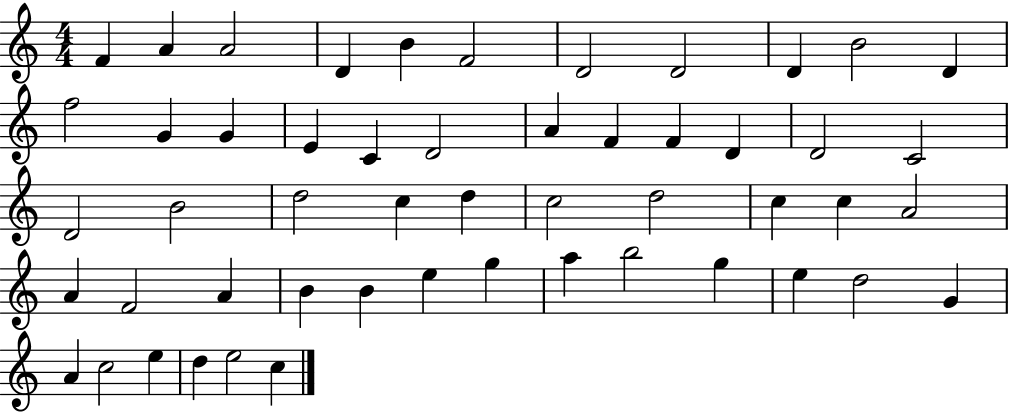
{
  \clef treble
  \numericTimeSignature
  \time 4/4
  \key c \major
  f'4 a'4 a'2 | d'4 b'4 f'2 | d'2 d'2 | d'4 b'2 d'4 | \break f''2 g'4 g'4 | e'4 c'4 d'2 | a'4 f'4 f'4 d'4 | d'2 c'2 | \break d'2 b'2 | d''2 c''4 d''4 | c''2 d''2 | c''4 c''4 a'2 | \break a'4 f'2 a'4 | b'4 b'4 e''4 g''4 | a''4 b''2 g''4 | e''4 d''2 g'4 | \break a'4 c''2 e''4 | d''4 e''2 c''4 | \bar "|."
}